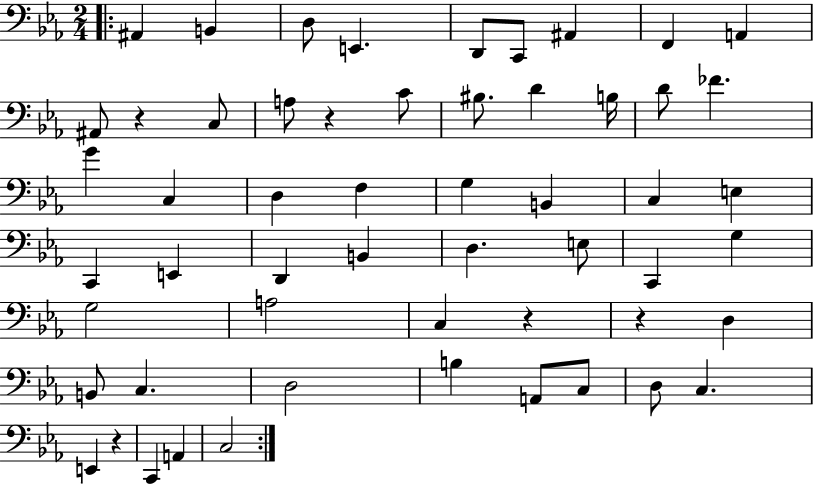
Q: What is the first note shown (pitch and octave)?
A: A#2